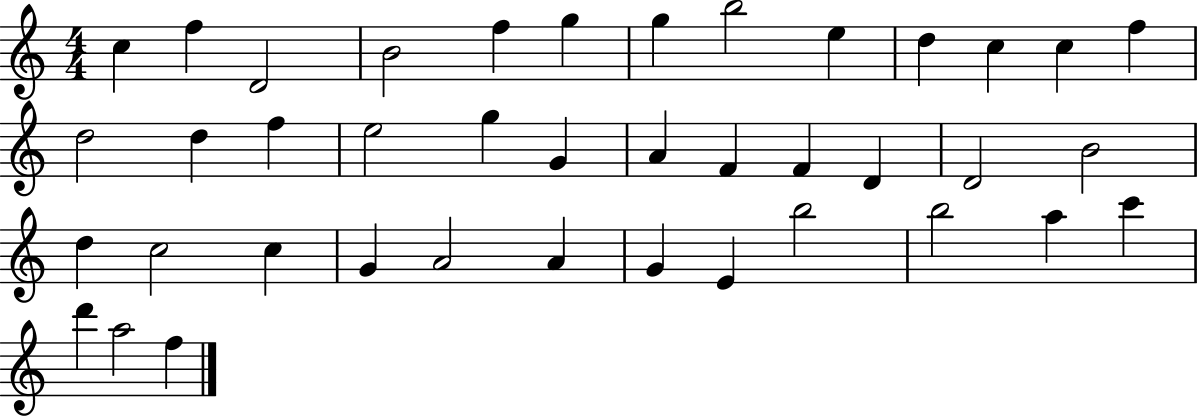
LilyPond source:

{
  \clef treble
  \numericTimeSignature
  \time 4/4
  \key c \major
  c''4 f''4 d'2 | b'2 f''4 g''4 | g''4 b''2 e''4 | d''4 c''4 c''4 f''4 | \break d''2 d''4 f''4 | e''2 g''4 g'4 | a'4 f'4 f'4 d'4 | d'2 b'2 | \break d''4 c''2 c''4 | g'4 a'2 a'4 | g'4 e'4 b''2 | b''2 a''4 c'''4 | \break d'''4 a''2 f''4 | \bar "|."
}